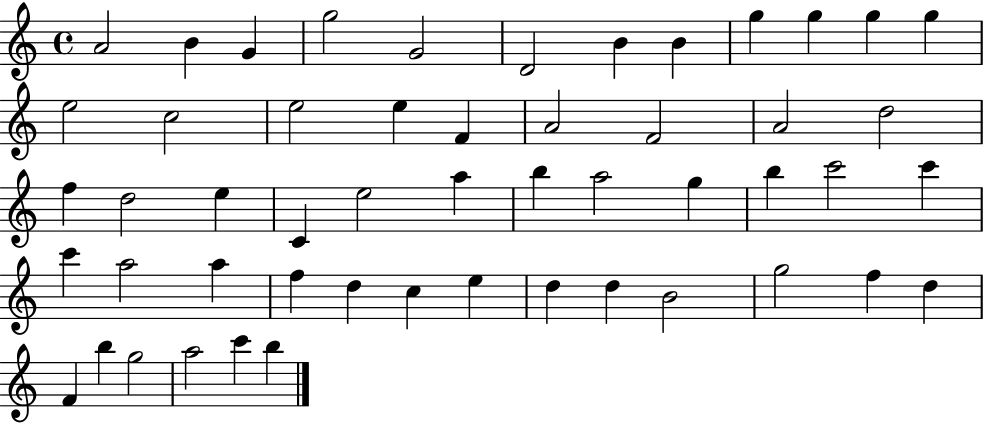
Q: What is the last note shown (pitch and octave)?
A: B5